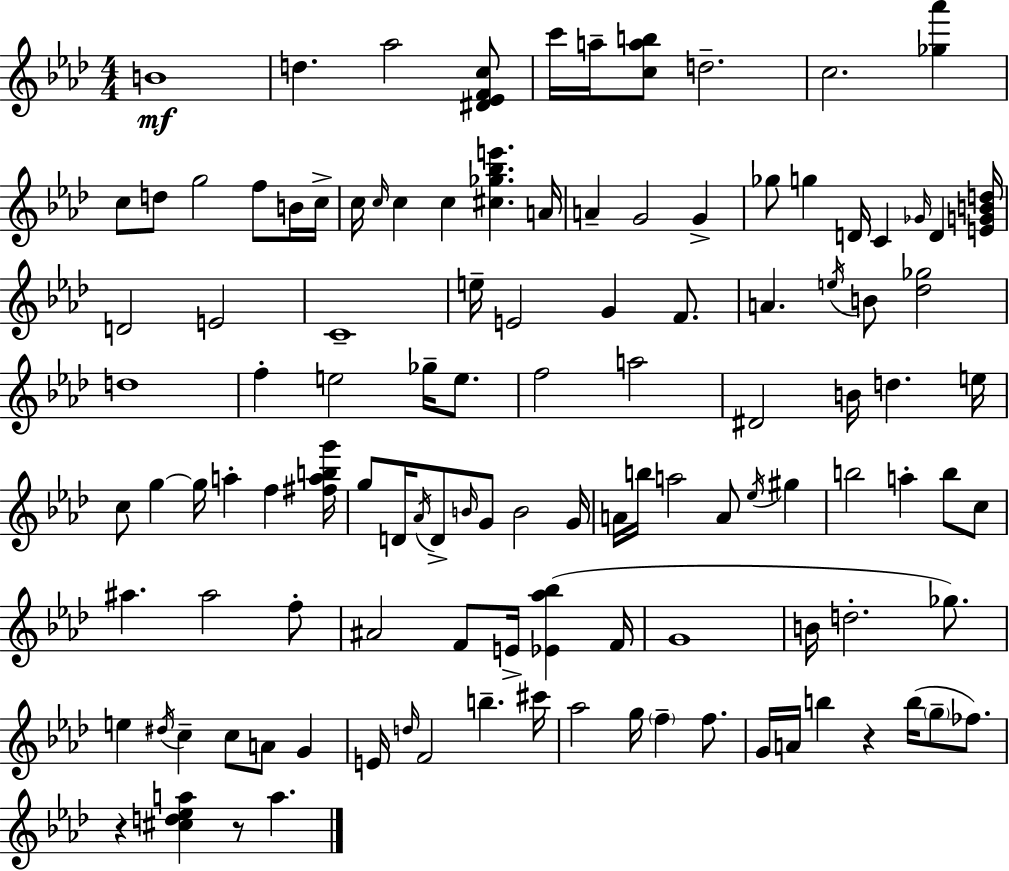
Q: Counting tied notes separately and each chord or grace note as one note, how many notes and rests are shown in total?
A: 116